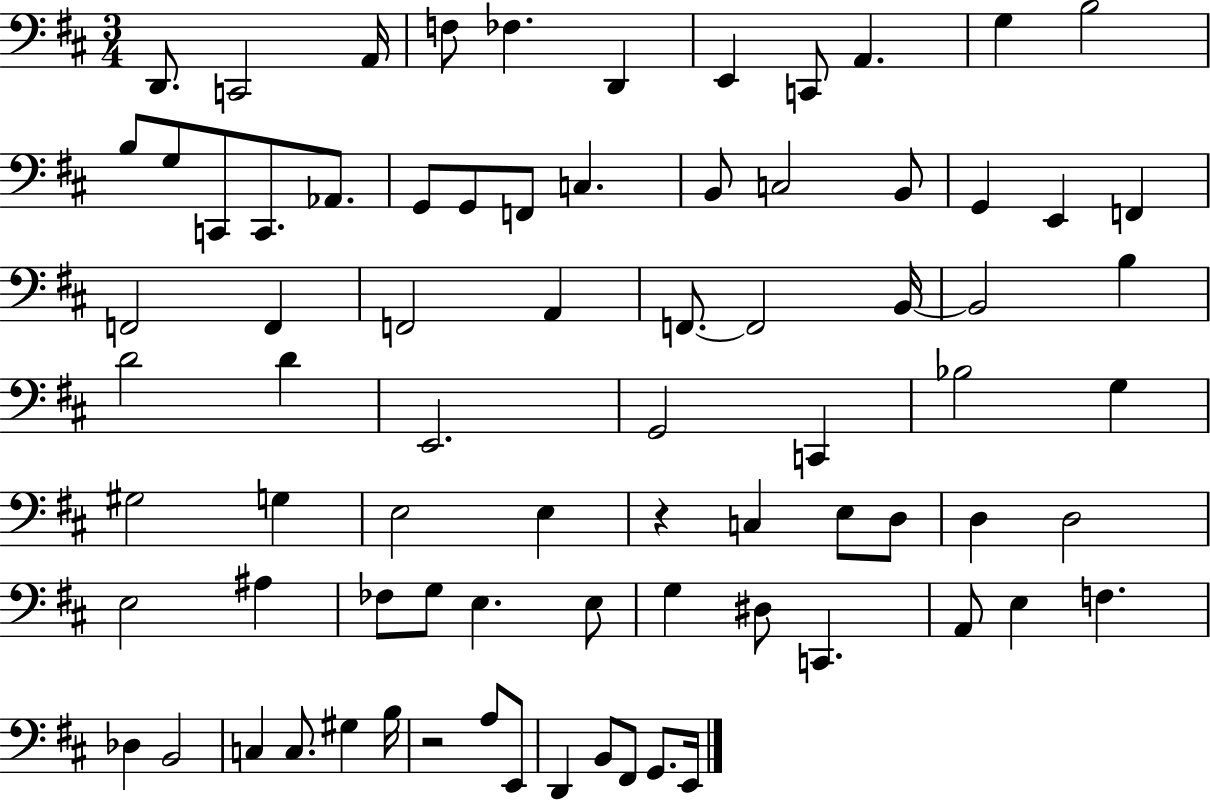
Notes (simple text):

D2/e. C2/h A2/s F3/e Fb3/q. D2/q E2/q C2/e A2/q. G3/q B3/h B3/e G3/e C2/e C2/e. Ab2/e. G2/e G2/e F2/e C3/q. B2/e C3/h B2/e G2/q E2/q F2/q F2/h F2/q F2/h A2/q F2/e. F2/h B2/s B2/h B3/q D4/h D4/q E2/h. G2/h C2/q Bb3/h G3/q G#3/h G3/q E3/h E3/q R/q C3/q E3/e D3/e D3/q D3/h E3/h A#3/q Fb3/e G3/e E3/q. E3/e G3/q D#3/e C2/q. A2/e E3/q F3/q. Db3/q B2/h C3/q C3/e. G#3/q B3/s R/h A3/e E2/e D2/q B2/e F#2/e G2/e. E2/s